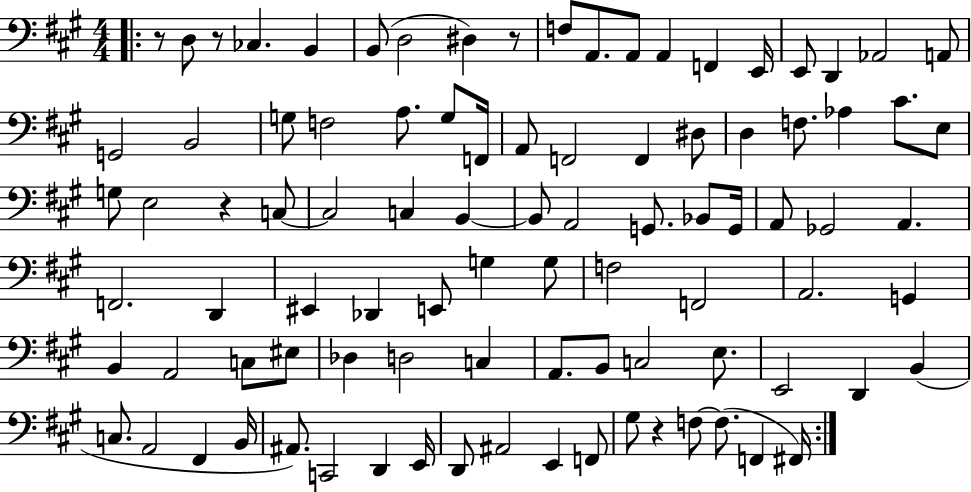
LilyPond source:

{
  \clef bass
  \numericTimeSignature
  \time 4/4
  \key a \major
  \repeat volta 2 { \bar ".|:" r8 d8 r8 ces4. b,4 | b,8( d2 dis4) r8 | f8 a,8. a,8 a,4 f,4 e,16 | e,8 d,4 aes,2 a,8 | \break g,2 b,2 | g8 f2 a8. g8 f,16 | a,8 f,2 f,4 dis8 | d4 f8. aes4 cis'8. e8 | \break g8 e2 r4 c8~ | c2 c4 b,4~ | b,8 a,2 g,8. bes,8 g,16 | a,8 ges,2 a,4. | \break f,2. d,4 | eis,4 des,4 e,8 g4 g8 | f2 f,2 | a,2. g,4 | \break b,4 a,2 c8 eis8 | des4 d2 c4 | a,8. b,8 c2 e8. | e,2 d,4 b,4( | \break c8. a,2 fis,4 b,16 | ais,8.) c,2 d,4 e,16 | d,8 ais,2 e,4 f,8 | gis8 r4 f8~ f8.( f,4 fis,16) | \break }
}